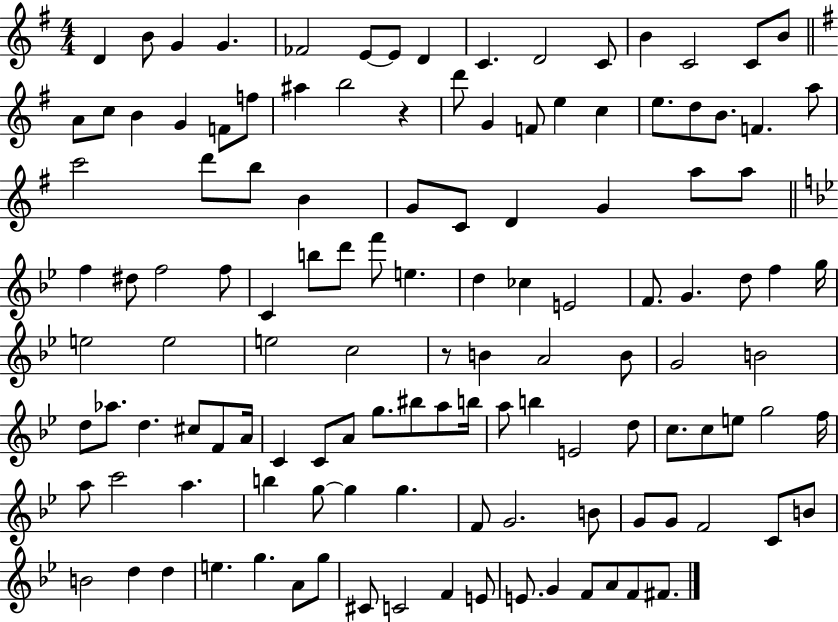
D4/q B4/e G4/q G4/q. Fb4/h E4/e E4/e D4/q C4/q. D4/h C4/e B4/q C4/h C4/e B4/e A4/e C5/e B4/q G4/q F4/e F5/e A#5/q B5/h R/q D6/e G4/q F4/e E5/q C5/q E5/e. D5/e B4/e. F4/q. A5/e C6/h D6/e B5/e B4/q G4/e C4/e D4/q G4/q A5/e A5/e F5/q D#5/e F5/h F5/e C4/q B5/e D6/e F6/e E5/q. D5/q Cb5/q E4/h F4/e. G4/q. D5/e F5/q G5/s E5/h E5/h E5/h C5/h R/e B4/q A4/h B4/e G4/h B4/h D5/e Ab5/e. D5/q. C#5/e F4/e A4/s C4/q C4/e A4/e G5/e. B#5/e A5/e B5/s A5/e B5/q E4/h D5/e C5/e. C5/e E5/e G5/h F5/s A5/e C6/h A5/q. B5/q G5/e G5/q G5/q. F4/e G4/h. B4/e G4/e G4/e F4/h C4/e B4/e B4/h D5/q D5/q E5/q. G5/q. A4/e G5/e C#4/e C4/h F4/q E4/e E4/e. G4/q F4/e A4/e F4/e F#4/e.